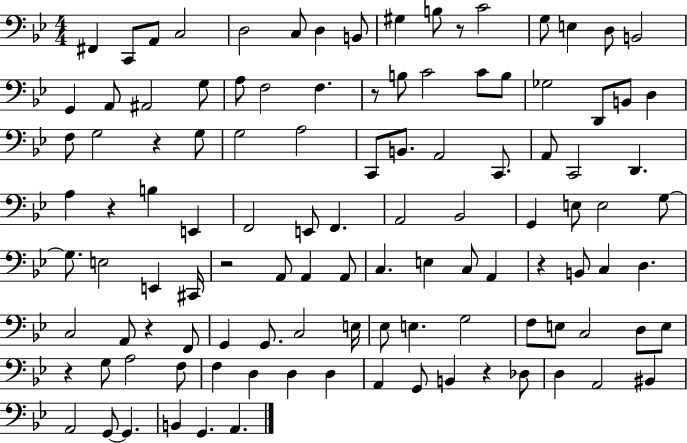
{
  \clef bass
  \numericTimeSignature
  \time 4/4
  \key bes \major
  fis,4 c,8 a,8 c2 | d2 c8 d4 b,8 | gis4 b8 r8 c'2 | g8 e4 d8 b,2 | \break g,4 a,8 ais,2 g8 | a8 f2 f4. | r8 b8 c'2 c'8 b8 | ges2 d,8 b,8 d4 | \break f8 g2 r4 g8 | g2 a2 | c,8 b,8. a,2 c,8. | a,8 c,2 d,4. | \break a4 r4 b4 e,4 | f,2 e,8 f,4. | a,2 bes,2 | g,4 e8 e2 g8~ | \break g8. e2 e,4 cis,16 | r2 a,8 a,4 a,8 | c4. e4 c8 a,4 | r4 b,8 c4 d4. | \break c2 a,8 r4 f,8 | g,4 g,8. c2 e16 | ees8 e4. g2 | f8 e8 c2 d8 e8 | \break r4 g8 a2 f8 | f4 d4 d4 d4 | a,4 g,8 b,4 r4 des8 | d4 a,2 bis,4 | \break a,2 g,8~ g,4. | b,4 g,4. a,4. | \bar "|."
}